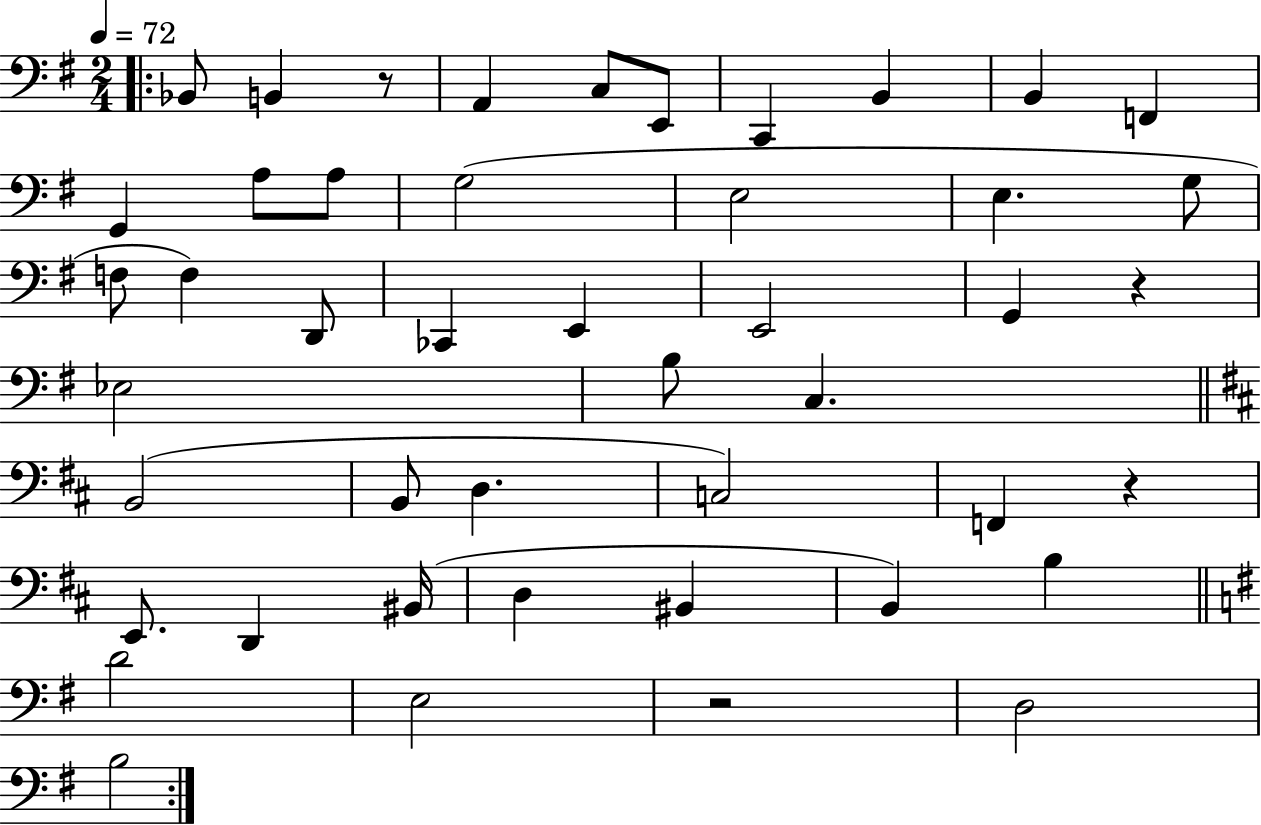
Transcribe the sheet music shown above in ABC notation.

X:1
T:
M:2/4
L:1/8
Q:1/4=72
K:G clef=bass
|: _B,, =B,,2 z | A,,2 C, E,, | C,,2 B,,2 | B,,2 =F,,2 |
G,,2 A, A, | (G,4 | E,4 | E,3 G, |
=F, =F,2) D,, | _C,,2 E,,2 | E,,4 | G,,2 z2 |
_E,4 | B, C,3 ||
K:Bm clef=bass
(B,,4 | B,, D,3 | =C,4) | =F,,2 z2 |
E,,3/2 D,,2 (^B,,/2 | D,2 ^B,,2 | B,,2) B,2 ||
K:G clef=bass
D4 | E,4 | z4 | D,4 |
B,4 :|